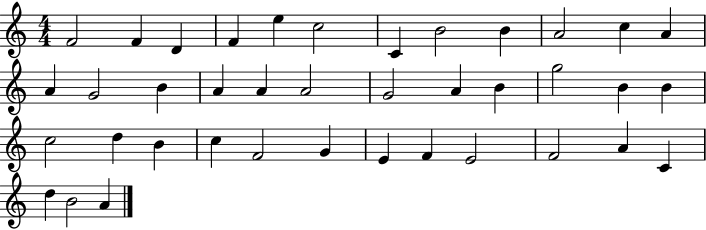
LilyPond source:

{
  \clef treble
  \numericTimeSignature
  \time 4/4
  \key c \major
  f'2 f'4 d'4 | f'4 e''4 c''2 | c'4 b'2 b'4 | a'2 c''4 a'4 | \break a'4 g'2 b'4 | a'4 a'4 a'2 | g'2 a'4 b'4 | g''2 b'4 b'4 | \break c''2 d''4 b'4 | c''4 f'2 g'4 | e'4 f'4 e'2 | f'2 a'4 c'4 | \break d''4 b'2 a'4 | \bar "|."
}